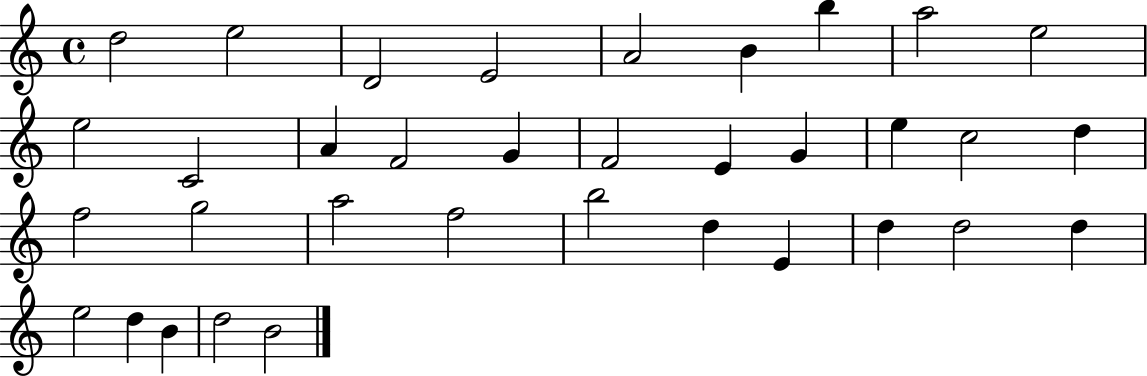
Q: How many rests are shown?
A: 0